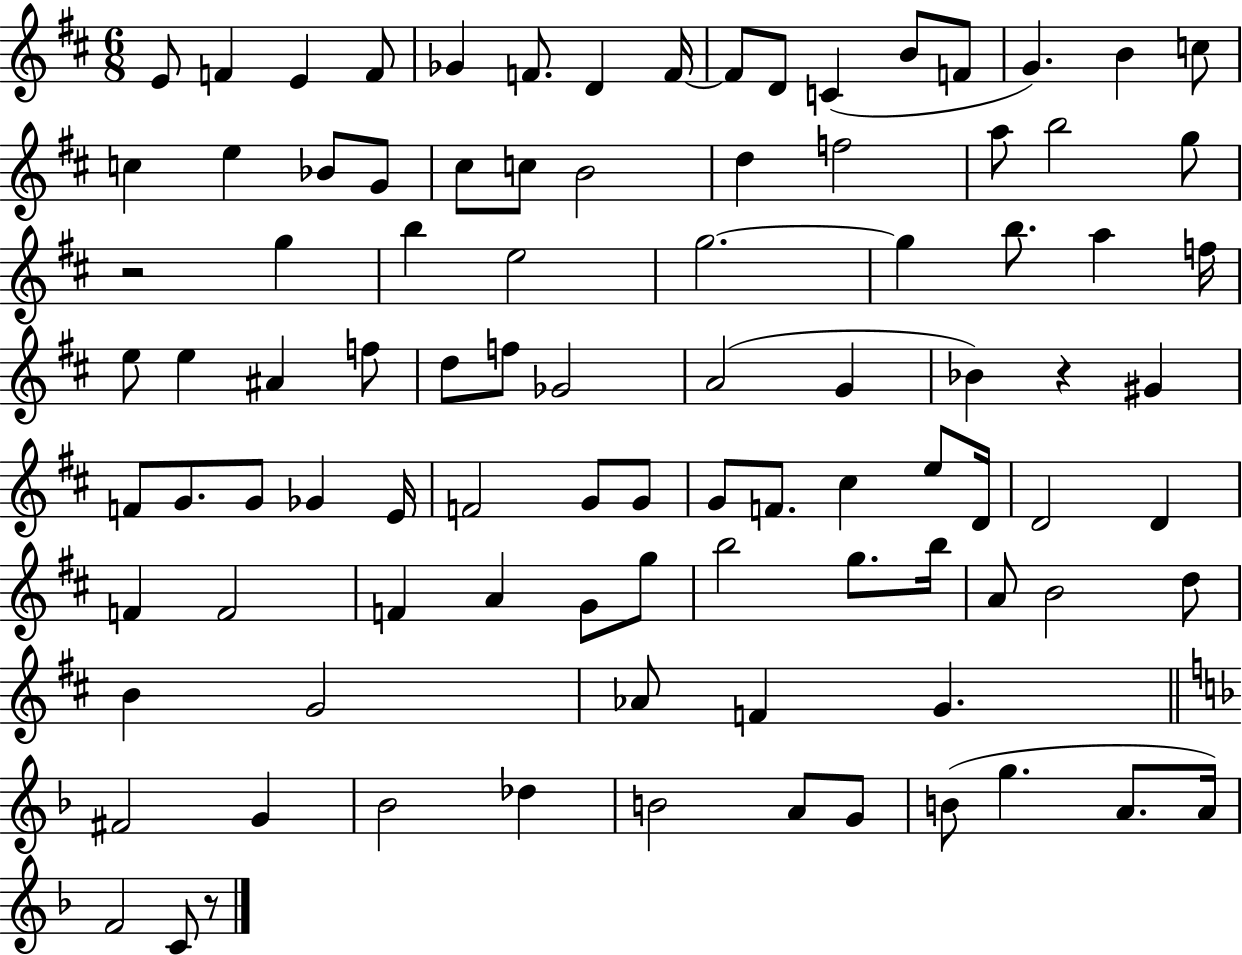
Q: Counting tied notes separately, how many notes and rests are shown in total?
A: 95